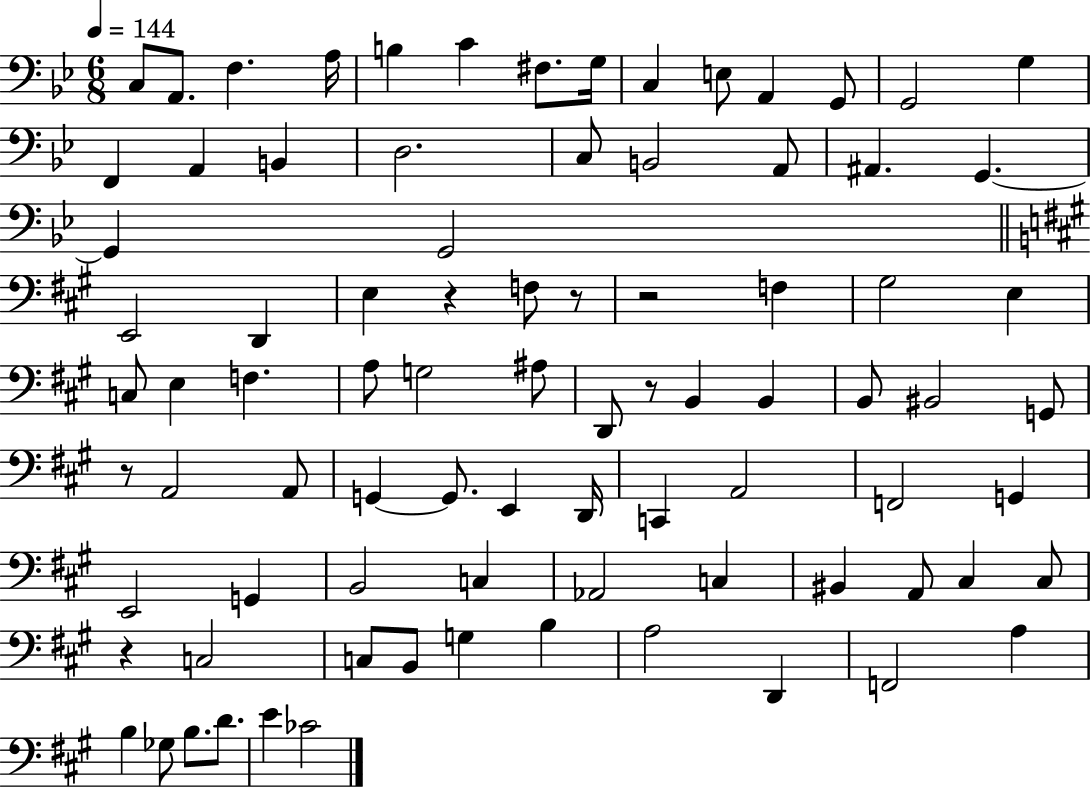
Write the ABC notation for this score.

X:1
T:
M:6/8
L:1/8
Q:1/4=144
K:Bb clef=bass
C, A,,3/2 F,3 A,/2 | =B,2 C2 ^F,3/2 G,/2 | C,2 =E, A,,2 G,, | G,,4 G,2 |
F,,2 A,,2 =B,,2 | D,6 | C, =B,,4 A,, | ^A,,3 G,,3- |
G,,2 G,,4 ||
K:A clef=bass
E,,4 D,,2 | E,2 z2 =F, z | z4 =F,2 | G,4 E,2 |
=C, E,2 =F,3 | A, =G,4 ^A, | D,, z B,,2 B,,2 | B,, ^B,,4 =G,, |
z A,,4 A,, | =G,,2- =G,,3/2 E,,2 D,,/2 | =C,,2 A,,4 | =F,,4 =G,,2 |
E,,4 =G,,2 | B,,4 =C,2 | _A,,4 =C,2 | ^B,,2 A,, C,2 C, |
z2 =C,4 | =C, B,, =G,2 B,2 | A,4 D,,2 | =F,,4 A,2 |
B,2 _G, B,3/2 D3/2 | E2 _C4 |]